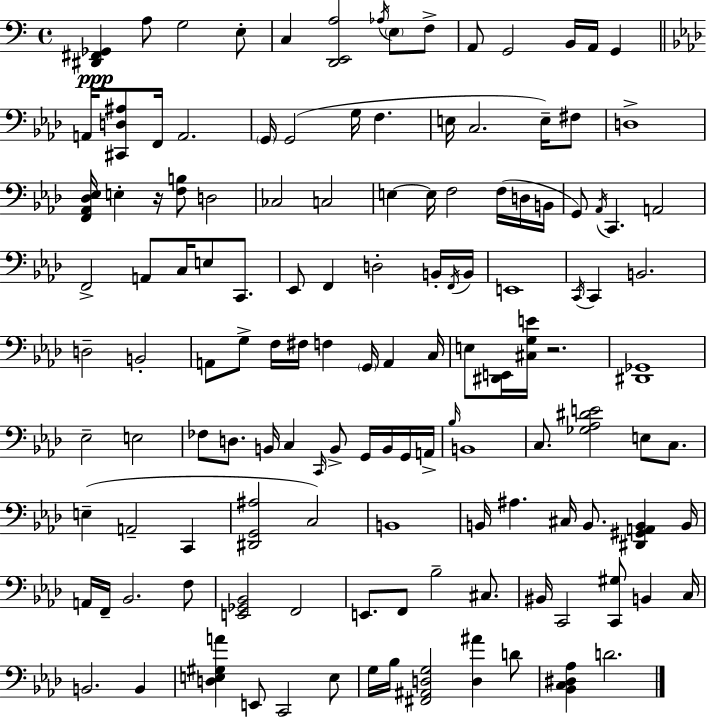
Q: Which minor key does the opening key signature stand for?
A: A minor